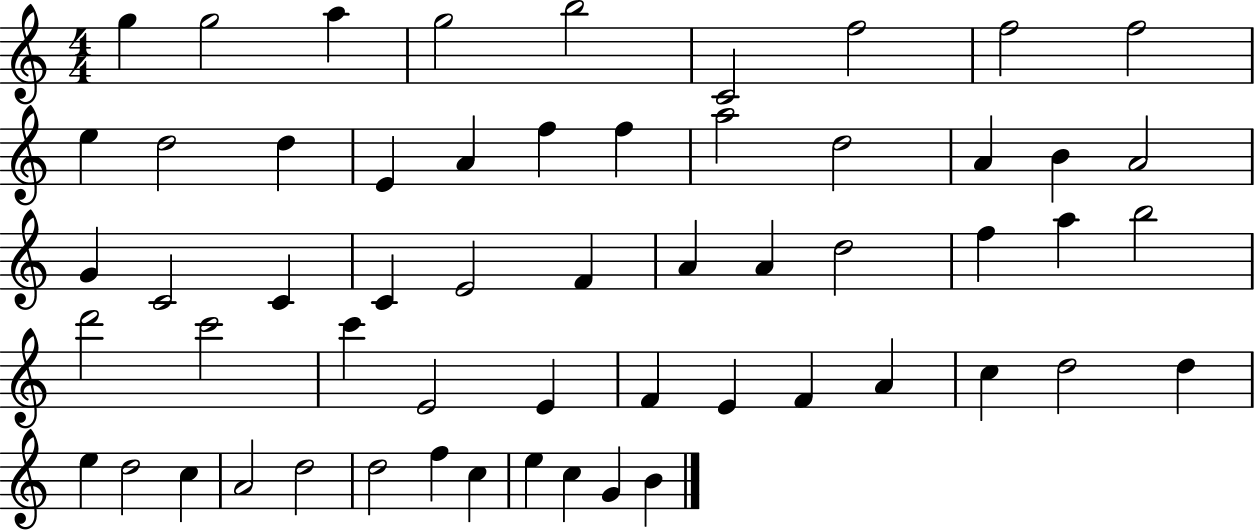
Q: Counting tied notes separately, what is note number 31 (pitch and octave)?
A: F5